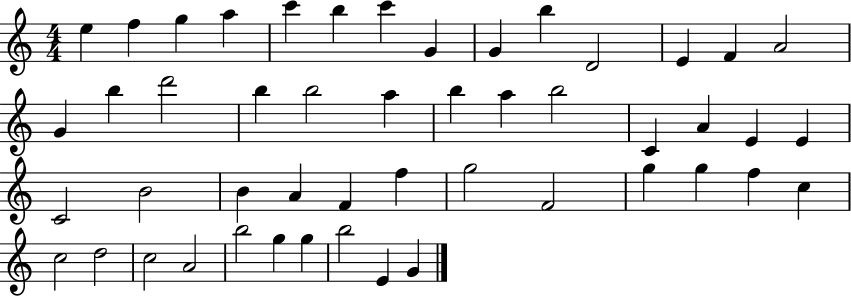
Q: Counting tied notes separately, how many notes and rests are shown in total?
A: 49